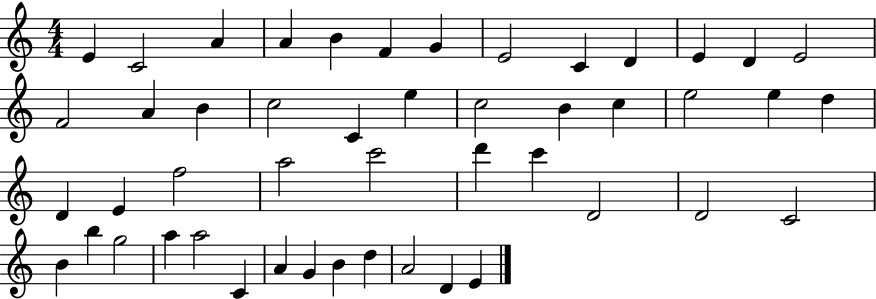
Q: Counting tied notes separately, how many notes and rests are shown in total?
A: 48